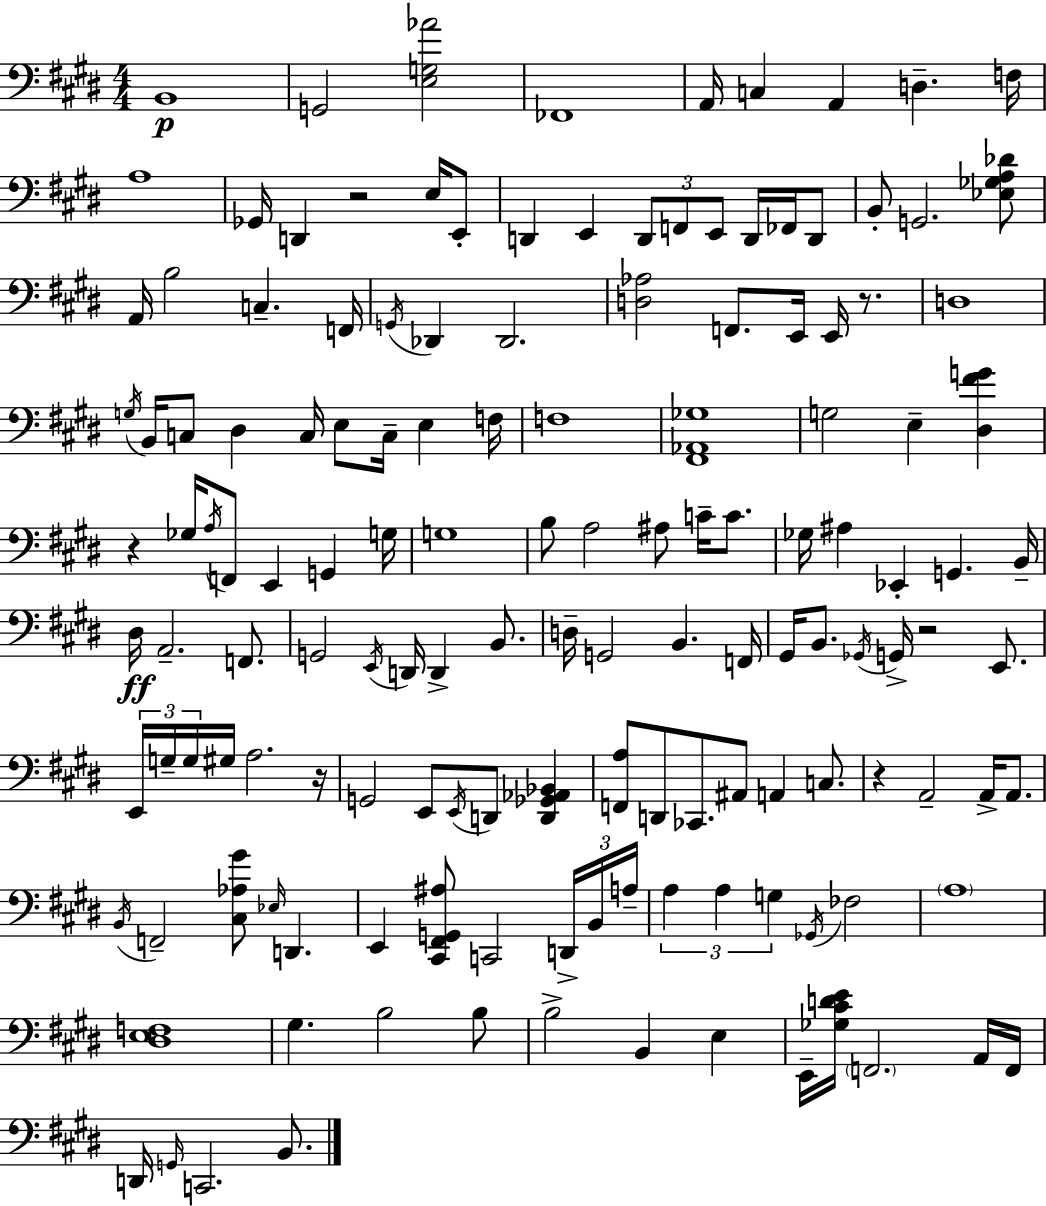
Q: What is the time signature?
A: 4/4